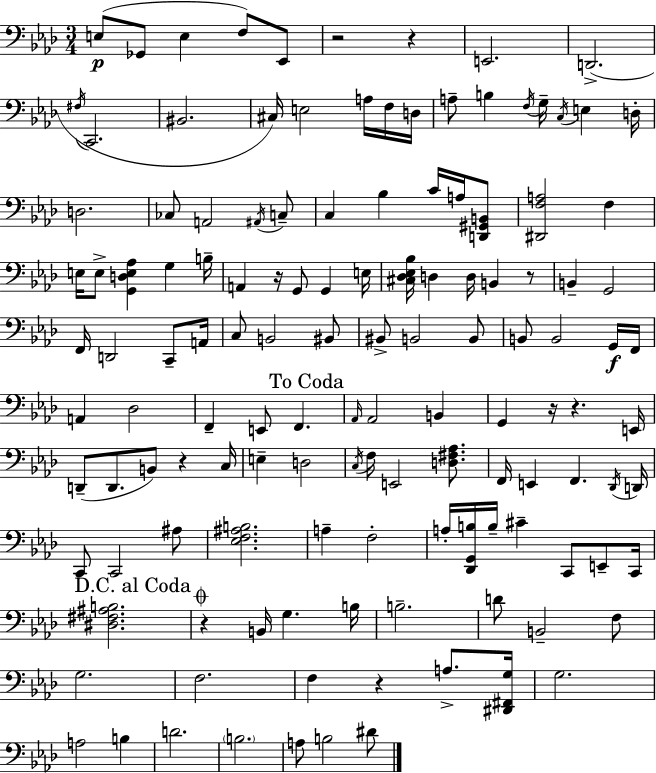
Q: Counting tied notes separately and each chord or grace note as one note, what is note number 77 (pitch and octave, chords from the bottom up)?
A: C3